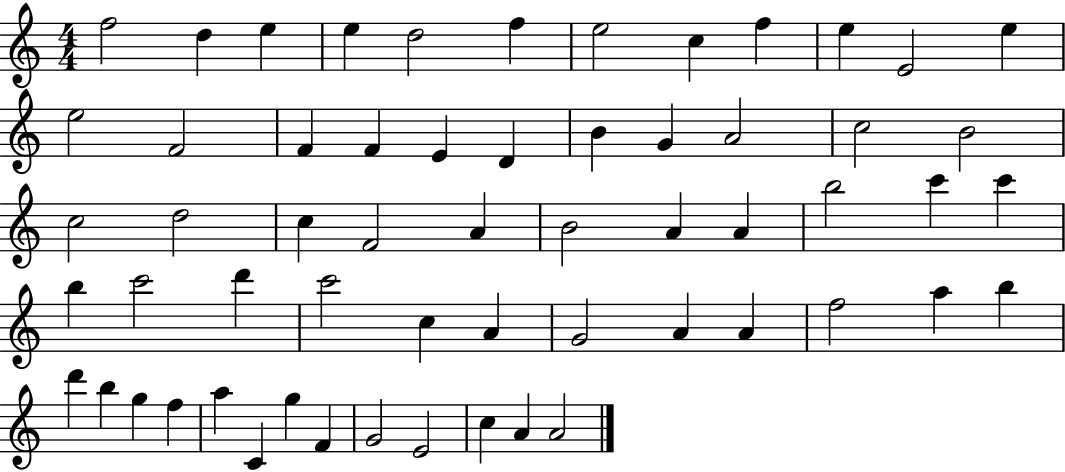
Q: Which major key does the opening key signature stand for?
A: C major